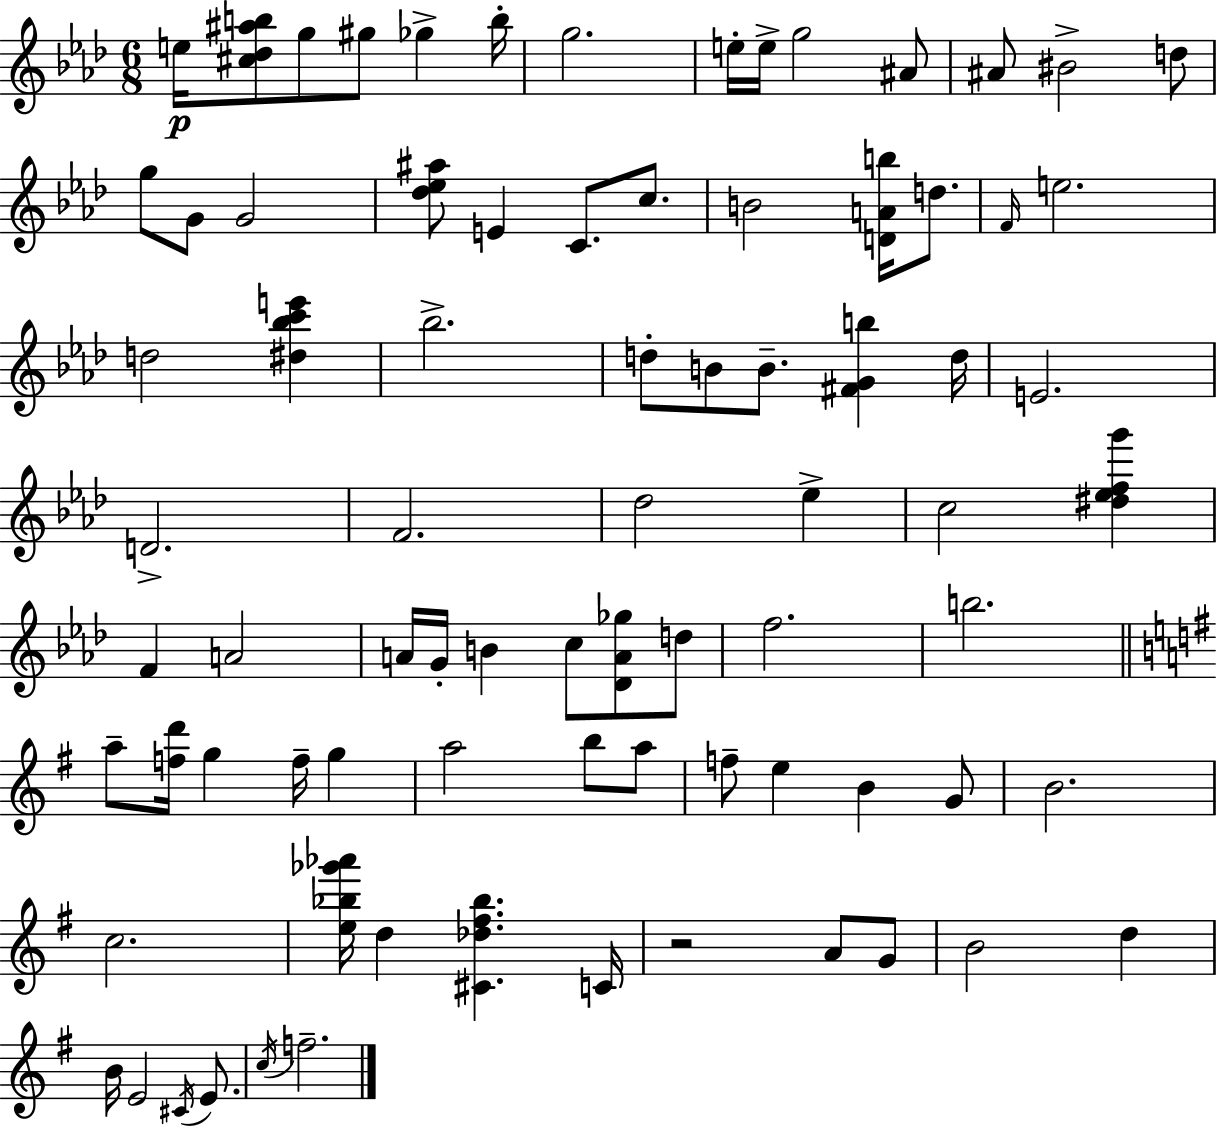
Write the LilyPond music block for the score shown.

{
  \clef treble
  \numericTimeSignature
  \time 6/8
  \key aes \major
  e''16\p <cis'' des'' ais'' b''>8 g''8 gis''8 ges''4-> b''16-. | g''2. | e''16-. e''16-> g''2 ais'8 | ais'8 bis'2-> d''8 | \break g''8 g'8 g'2 | <des'' ees'' ais''>8 e'4 c'8. c''8. | b'2 <d' a' b''>16 d''8. | \grace { f'16 } e''2. | \break d''2 <dis'' bes'' c''' e'''>4 | bes''2.-> | d''8-. b'8 b'8.-- <fis' g' b''>4 d''16 | e'2. | \break d'2.-> | f'2. | des''2 ees''4-> | c''2 <dis'' ees'' f'' g'''>4 | \break f'4 a'2 | a'16 g'16-. b'4 c''8 <des' a' ges''>8 d''8 | f''2. | b''2. | \break \bar "||" \break \key g \major a''8-- <f'' d'''>16 g''4 f''16-- g''4 | a''2 b''8 a''8 | f''8-- e''4 b'4 g'8 | b'2. | \break c''2. | <e'' bes'' ges''' aes'''>16 d''4 <cis' des'' fis'' bes''>4. c'16 | r2 a'8 g'8 | b'2 d''4 | \break b'16 e'2 \acciaccatura { cis'16 } e'8. | \acciaccatura { c''16 } f''2.-- | \bar "|."
}